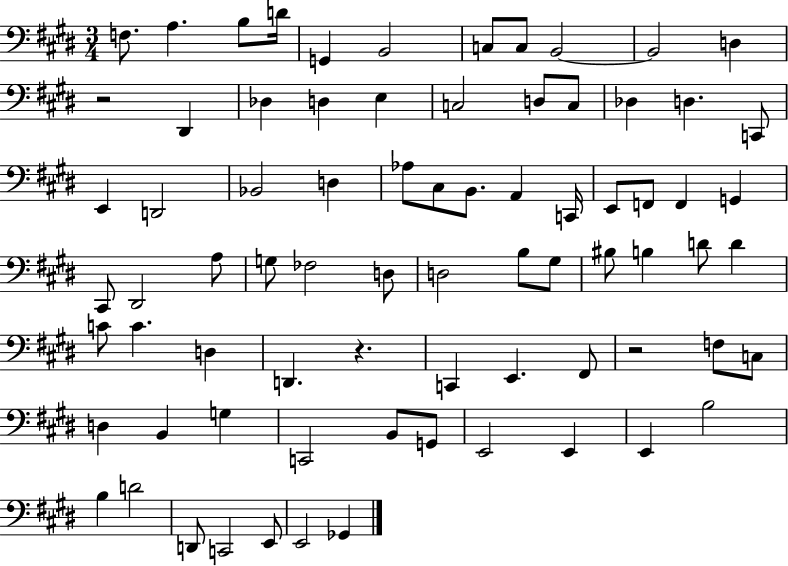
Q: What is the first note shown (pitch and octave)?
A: F3